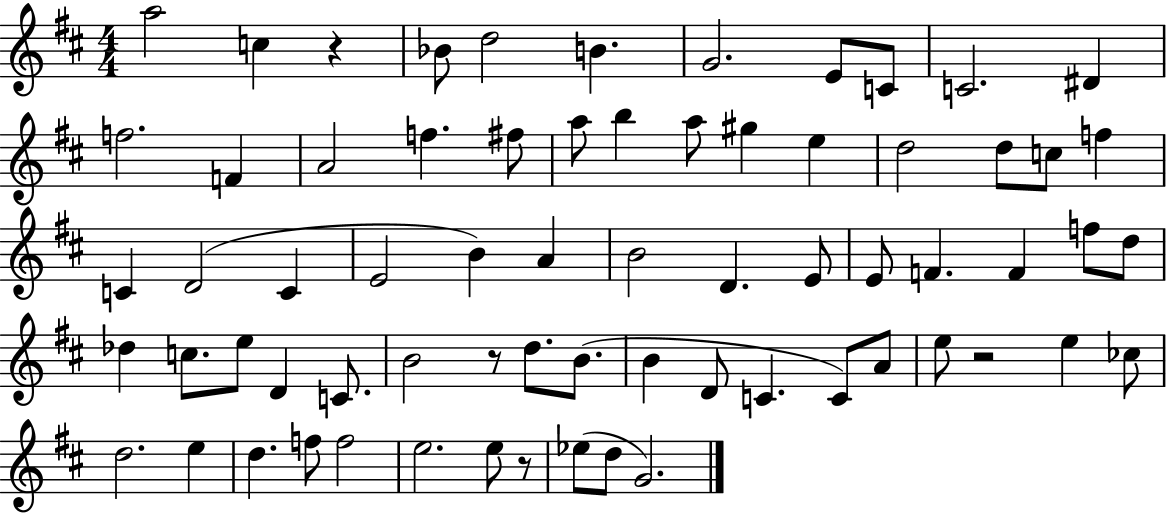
A5/h C5/q R/q Bb4/e D5/h B4/q. G4/h. E4/e C4/e C4/h. D#4/q F5/h. F4/q A4/h F5/q. F#5/e A5/e B5/q A5/e G#5/q E5/q D5/h D5/e C5/e F5/q C4/q D4/h C4/q E4/h B4/q A4/q B4/h D4/q. E4/e E4/e F4/q. F4/q F5/e D5/e Db5/q C5/e. E5/e D4/q C4/e. B4/h R/e D5/e. B4/e. B4/q D4/e C4/q. C4/e A4/e E5/e R/h E5/q Cb5/e D5/h. E5/q D5/q. F5/e F5/h E5/h. E5/e R/e Eb5/e D5/e G4/h.